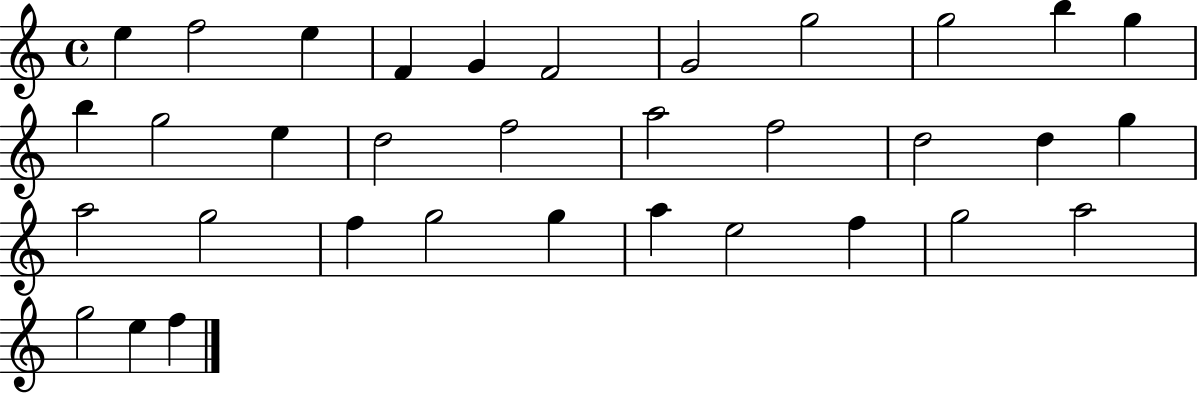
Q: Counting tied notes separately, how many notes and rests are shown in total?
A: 34